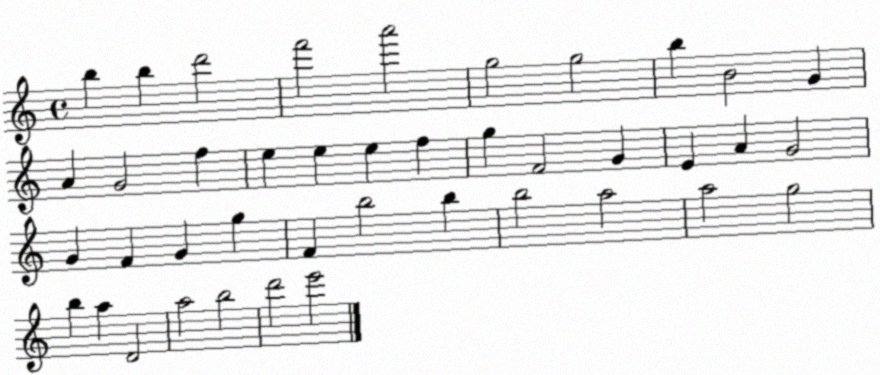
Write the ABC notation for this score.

X:1
T:
M:C
L:1/8
K:C
b2 b2 d'4 | f'4 a'4 | g4 g4 | b2 B4 G2 |
A2 G4 f2 | e2 e2 e2 f2 | g2 F4 G2 | E2 A2 G4 |
G2 F2 G2 g2 | F2 b4 b2 | b4 a4 | a4 g4 |
b2 a2 D4 | a4 b4 | d'4 e'4 |]